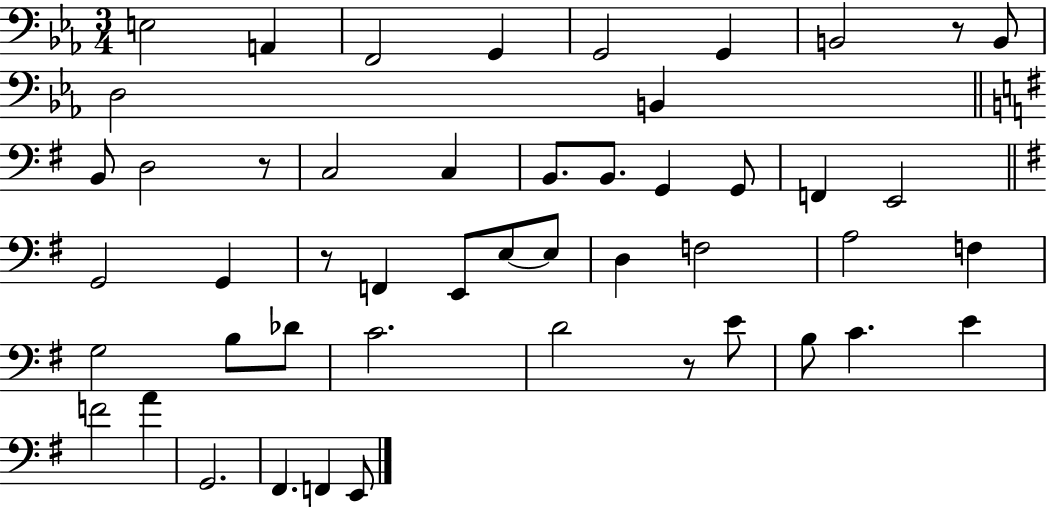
{
  \clef bass
  \numericTimeSignature
  \time 3/4
  \key ees \major
  e2 a,4 | f,2 g,4 | g,2 g,4 | b,2 r8 b,8 | \break d2 b,4 | \bar "||" \break \key e \minor b,8 d2 r8 | c2 c4 | b,8. b,8. g,4 g,8 | f,4 e,2 | \break \bar "||" \break \key e \minor g,2 g,4 | r8 f,4 e,8 e8~ e8 | d4 f2 | a2 f4 | \break g2 b8 des'8 | c'2. | d'2 r8 e'8 | b8 c'4. e'4 | \break f'2 a'4 | g,2. | fis,4. f,4 e,8 | \bar "|."
}